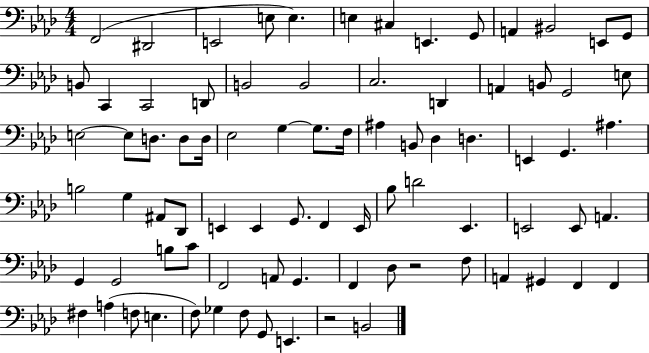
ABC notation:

X:1
T:
M:4/4
L:1/8
K:Ab clef=bass
(F,,4 ^D,,4 | =E,,4 =E, =E,3) | =E,2 ^C,2 =E,,3 G,, | =A,,2 ^B,,4 =E,, G,, |
=B,, C,,2 C,,4 =D,, | =B,,4 =B,,4 | C,6 =D,,2 | =A,,2 =B,, G,,4 =E, |
=E,4- =E, =D,3/2 =D, =D,/2 | E,4 G,2- G,3/2 F,/2 | ^A,2 =B,, D,2 =D,3 | =E,,2 G,,3 ^A,3 |
=B,4 G,2 ^A,, D,, | =E,,2 =E,,2 G,,3/2 F,,2 =E,,/2 | B, =D4 E,,3 | =E,,4 =E,, =A,,3 |
G,,2 G,,4 =B, C | F,,4 =A,, G,,3 | F,,2 D, z4 F, | =A,,2 ^G,,2 F,,2 F,,2 |
^F,2 (=A,2 =F, =E,3 | F,) _G,2 F, =G,, =E,,3 | z4 =B,,4 |]